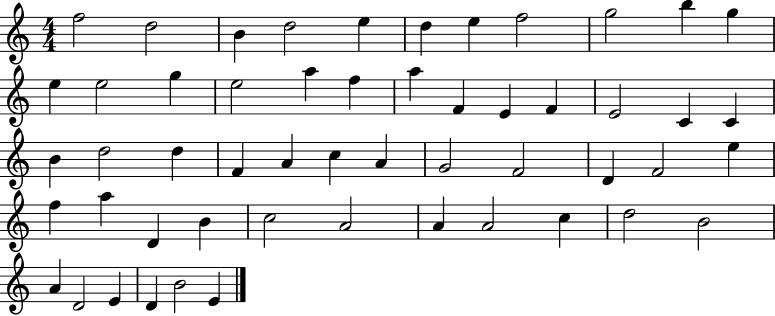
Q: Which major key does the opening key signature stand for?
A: C major